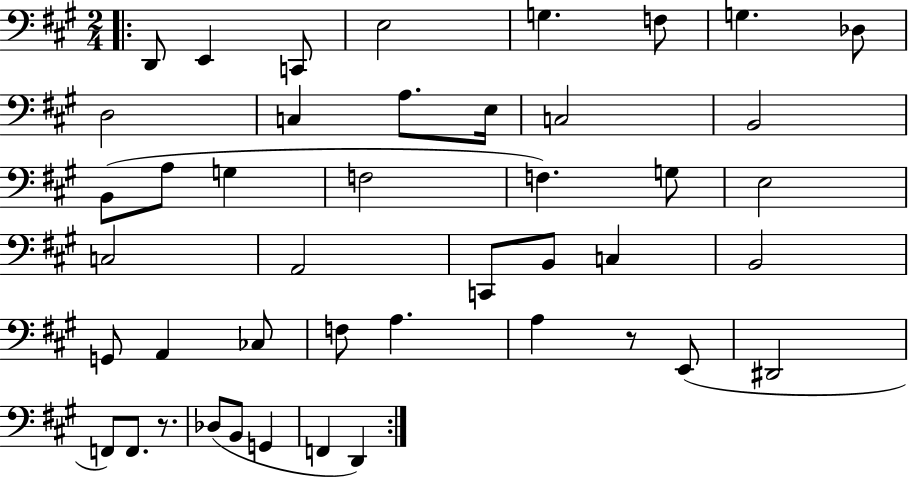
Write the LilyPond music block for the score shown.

{
  \clef bass
  \numericTimeSignature
  \time 2/4
  \key a \major
  \repeat volta 2 { \bar ".|:" d,8 e,4 c,8 | e2 | g4. f8 | g4. des8 | \break d2 | c4 a8. e16 | c2 | b,2 | \break b,8( a8 g4 | f2 | f4.) g8 | e2 | \break c2 | a,2 | c,8 b,8 c4 | b,2 | \break g,8 a,4 ces8 | f8 a4. | a4 r8 e,8( | dis,2 | \break f,8) f,8. r8. | des8( b,8 g,4 | f,4 d,4) | }
}